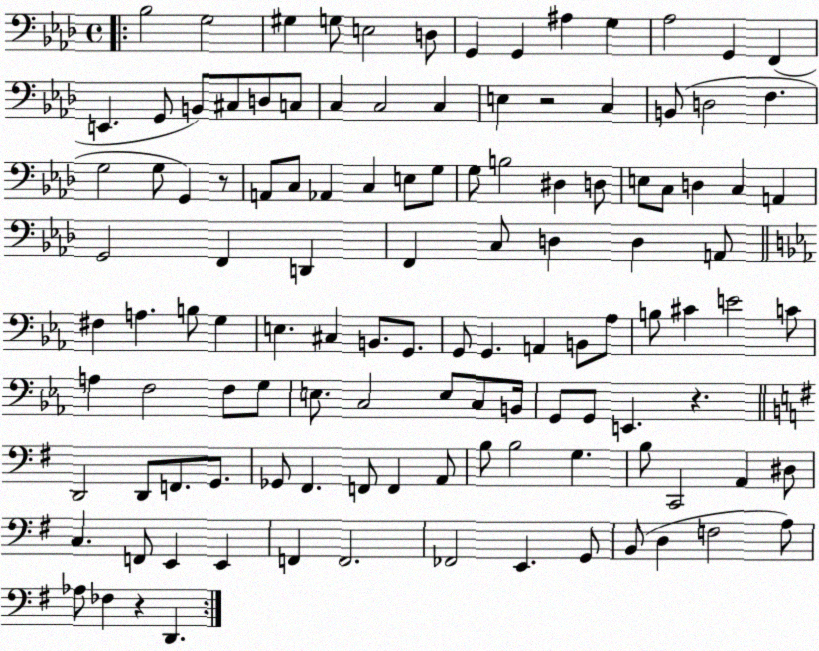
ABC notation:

X:1
T:
M:C
L:1/8
K:Ab clef=bass
|: B,4 G,4 | ^G,2 =G, =E,4 =D, | G,,2 G,,2 ^A,2 G,2 | A,4 G,,2 (F,,2 |
=E,,3 G,, =B,,) ^C, =D, =C, | C,2 C,4 C,2 | =E,2 z4 C,2 | (=B,, =D,4 F,3 |
G,4 G, G,,2) z | =A,, C, _A,,2 C,2 =E, G, | G, =B,4 ^D,2 =D, | =E, C, =D,2 C,2 =A,,2 |
G,,4 F,,2 =D,,2 | F,,2 C, =D,2 =D,2 =A,, ||
K:Cm clef=bass
^F,2 =A,3 =B, G,2 | =E,3 ^C,2 =B,,3/2 G,,3/2 | G,, G,,3 =A,,2 =B,, _A, | =B, ^C2 =E4 =C |
=A,2 F,4 F, G, | =E,3/2 C,4 =E, C, =B,,/2 | G,, G,, =E,,3 z3 ||
K:Em clef=bass
D,,4 D,, =F,,3/2 G,,3/2 | _G,, F,,3 =F,, =F,,2 A,, | B, B,4 G,3 | B, C,,4 A,,2 ^D, |
C,3 =F,, E,,2 E,,2 | =F,,2 =F,,6 | _F,,4 E,,3 G,, | (B,, D,2 =F,4 A,) |
_A, _F,2 z2 D,,3 :|